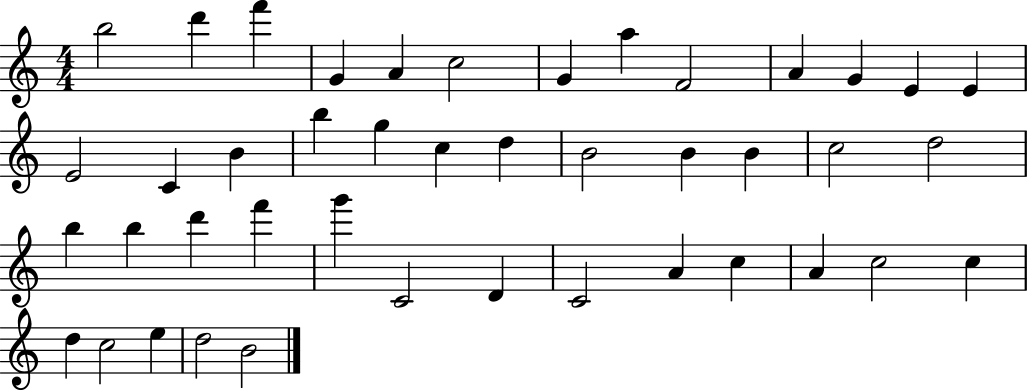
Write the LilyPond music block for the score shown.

{
  \clef treble
  \numericTimeSignature
  \time 4/4
  \key c \major
  b''2 d'''4 f'''4 | g'4 a'4 c''2 | g'4 a''4 f'2 | a'4 g'4 e'4 e'4 | \break e'2 c'4 b'4 | b''4 g''4 c''4 d''4 | b'2 b'4 b'4 | c''2 d''2 | \break b''4 b''4 d'''4 f'''4 | g'''4 c'2 d'4 | c'2 a'4 c''4 | a'4 c''2 c''4 | \break d''4 c''2 e''4 | d''2 b'2 | \bar "|."
}